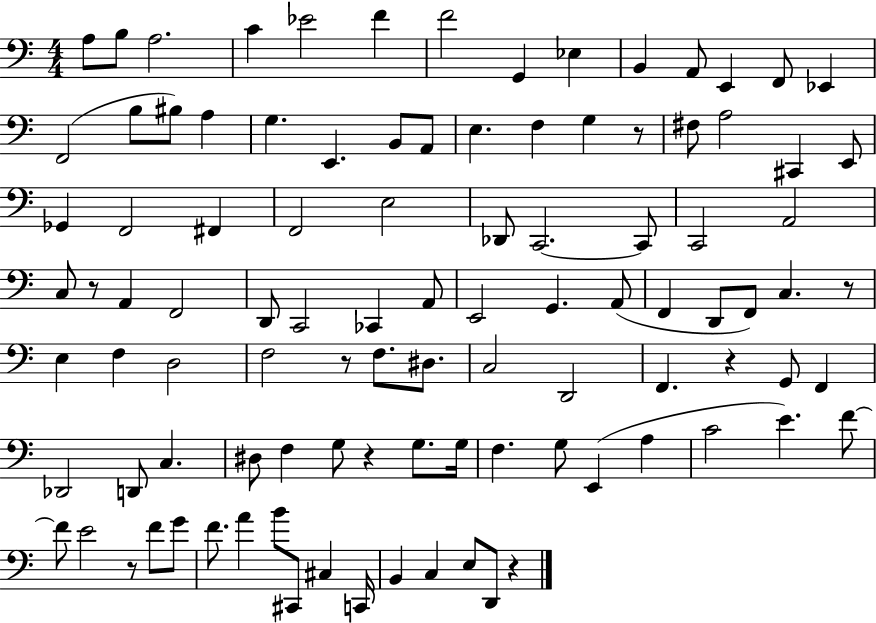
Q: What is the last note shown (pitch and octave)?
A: D2